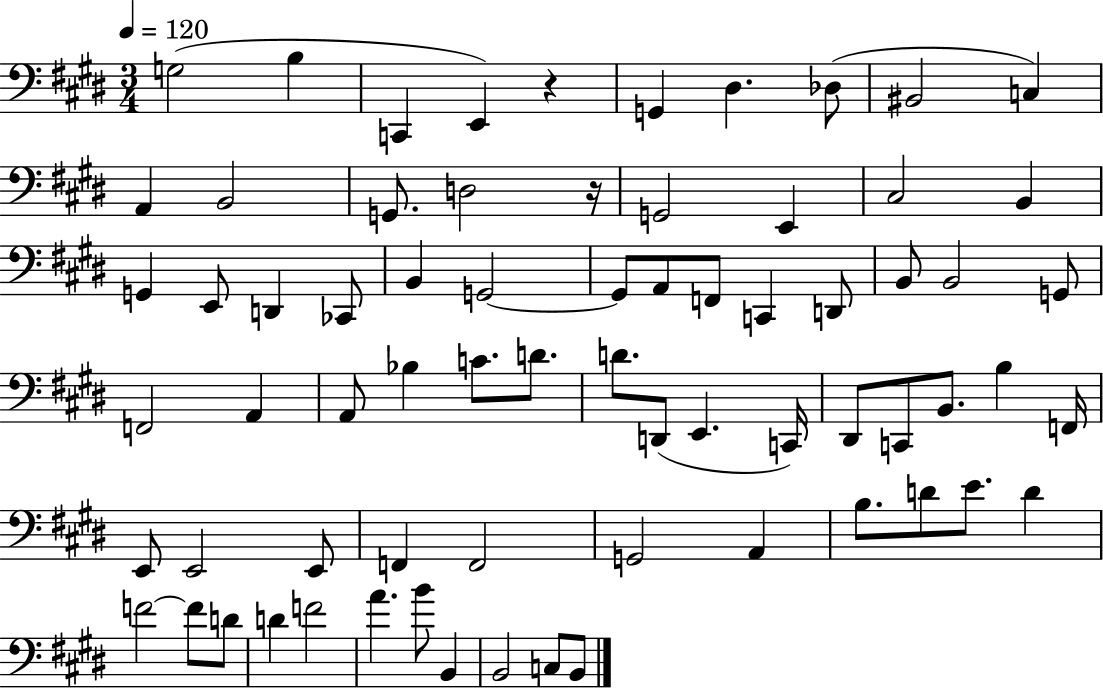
G3/h B3/q C2/q E2/q R/q G2/q D#3/q. Db3/e B#2/h C3/q A2/q B2/h G2/e. D3/h R/s G2/h E2/q C#3/h B2/q G2/q E2/e D2/q Cb2/e B2/q G2/h G2/e A2/e F2/e C2/q D2/e B2/e B2/h G2/e F2/h A2/q A2/e Bb3/q C4/e. D4/e. D4/e. D2/e E2/q. C2/s D#2/e C2/e B2/e. B3/q F2/s E2/e E2/h E2/e F2/q F2/h G2/h A2/q B3/e. D4/e E4/e. D4/q F4/h F4/e D4/e D4/q F4/h A4/q. B4/e B2/q B2/h C3/e B2/e